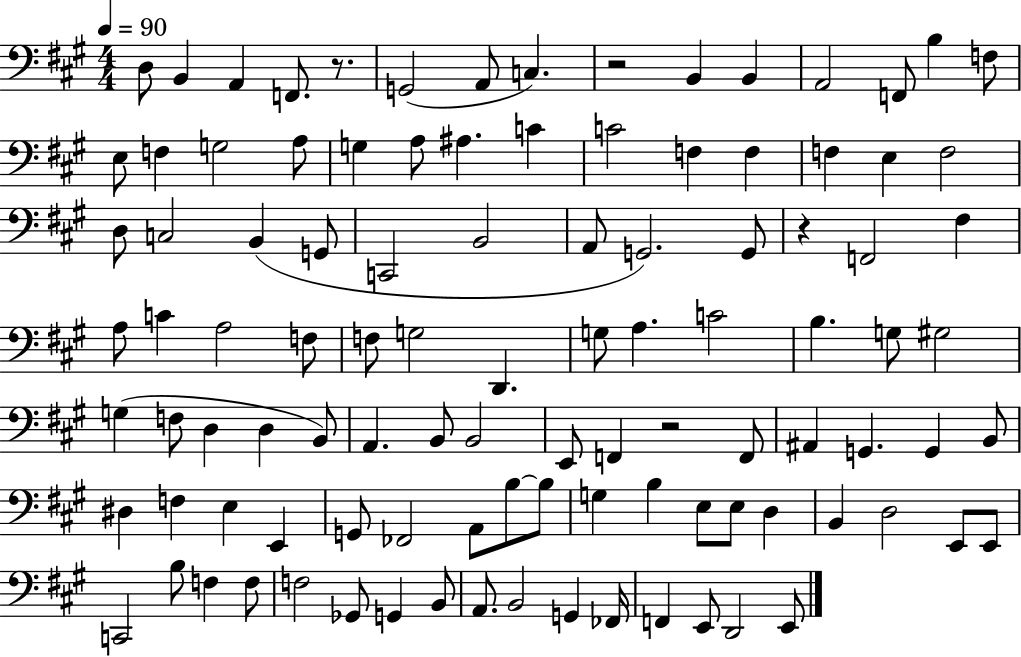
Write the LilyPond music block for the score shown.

{
  \clef bass
  \numericTimeSignature
  \time 4/4
  \key a \major
  \tempo 4 = 90
  d8 b,4 a,4 f,8. r8. | g,2( a,8 c4.) | r2 b,4 b,4 | a,2 f,8 b4 f8 | \break e8 f4 g2 a8 | g4 a8 ais4. c'4 | c'2 f4 f4 | f4 e4 f2 | \break d8 c2 b,4( g,8 | c,2 b,2 | a,8 g,2.) g,8 | r4 f,2 fis4 | \break a8 c'4 a2 f8 | f8 g2 d,4. | g8 a4. c'2 | b4. g8 gis2 | \break g4( f8 d4 d4 b,8) | a,4. b,8 b,2 | e,8 f,4 r2 f,8 | ais,4 g,4. g,4 b,8 | \break dis4 f4 e4 e,4 | g,8 fes,2 a,8 b8~ b8 | g4 b4 e8 e8 d4 | b,4 d2 e,8 e,8 | \break c,2 b8 f4 f8 | f2 ges,8 g,4 b,8 | a,8. b,2 g,4 fes,16 | f,4 e,8 d,2 e,8 | \break \bar "|."
}